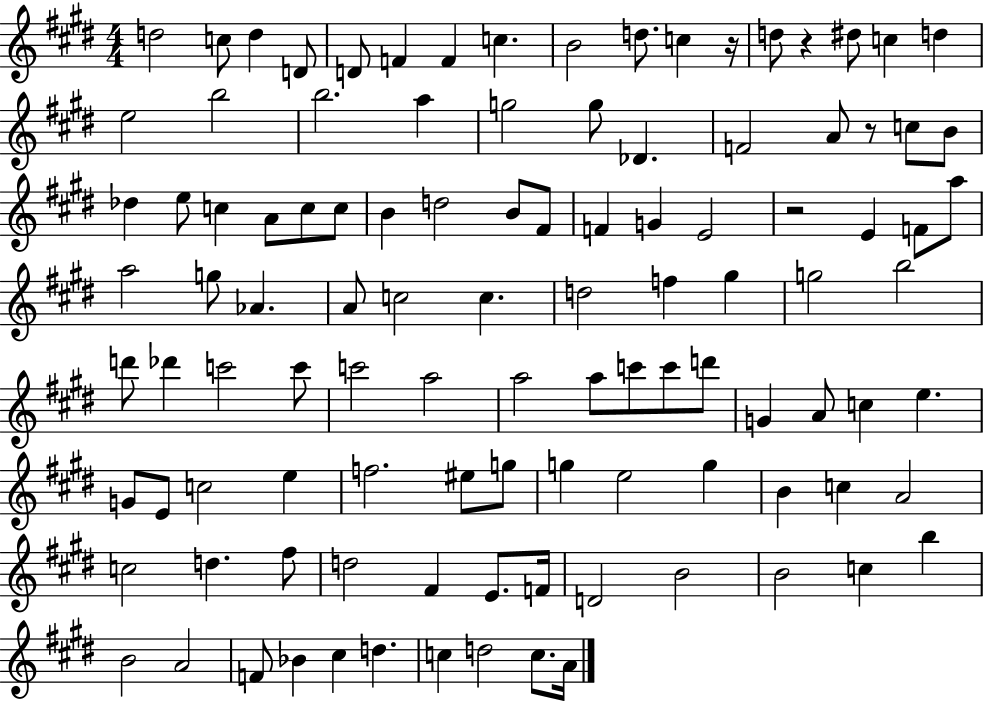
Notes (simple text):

D5/h C5/e D5/q D4/e D4/e F4/q F4/q C5/q. B4/h D5/e. C5/q R/s D5/e R/q D#5/e C5/q D5/q E5/h B5/h B5/h. A5/q G5/h G5/e Db4/q. F4/h A4/e R/e C5/e B4/e Db5/q E5/e C5/q A4/e C5/e C5/e B4/q D5/h B4/e F#4/e F4/q G4/q E4/h R/h E4/q F4/e A5/e A5/h G5/e Ab4/q. A4/e C5/h C5/q. D5/h F5/q G#5/q G5/h B5/h D6/e Db6/q C6/h C6/e C6/h A5/h A5/h A5/e C6/e C6/e D6/e G4/q A4/e C5/q E5/q. G4/e E4/e C5/h E5/q F5/h. E#5/e G5/e G5/q E5/h G5/q B4/q C5/q A4/h C5/h D5/q. F#5/e D5/h F#4/q E4/e. F4/s D4/h B4/h B4/h C5/q B5/q B4/h A4/h F4/e Bb4/q C#5/q D5/q. C5/q D5/h C5/e. A4/s